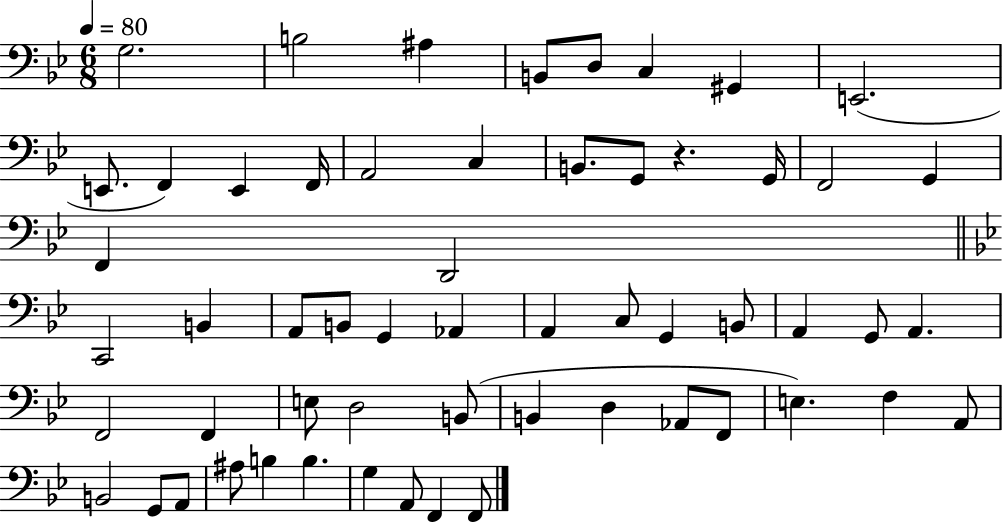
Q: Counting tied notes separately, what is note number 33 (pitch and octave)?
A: G2